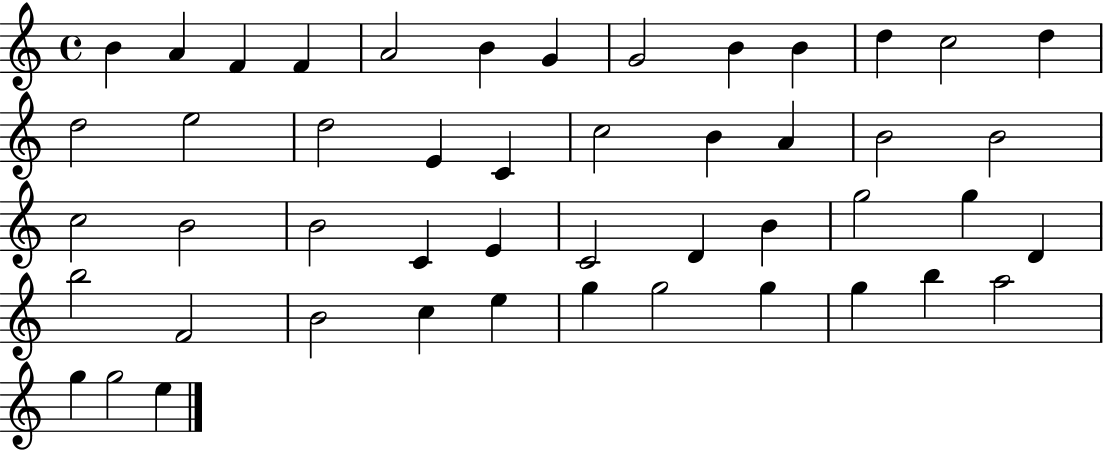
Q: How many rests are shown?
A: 0